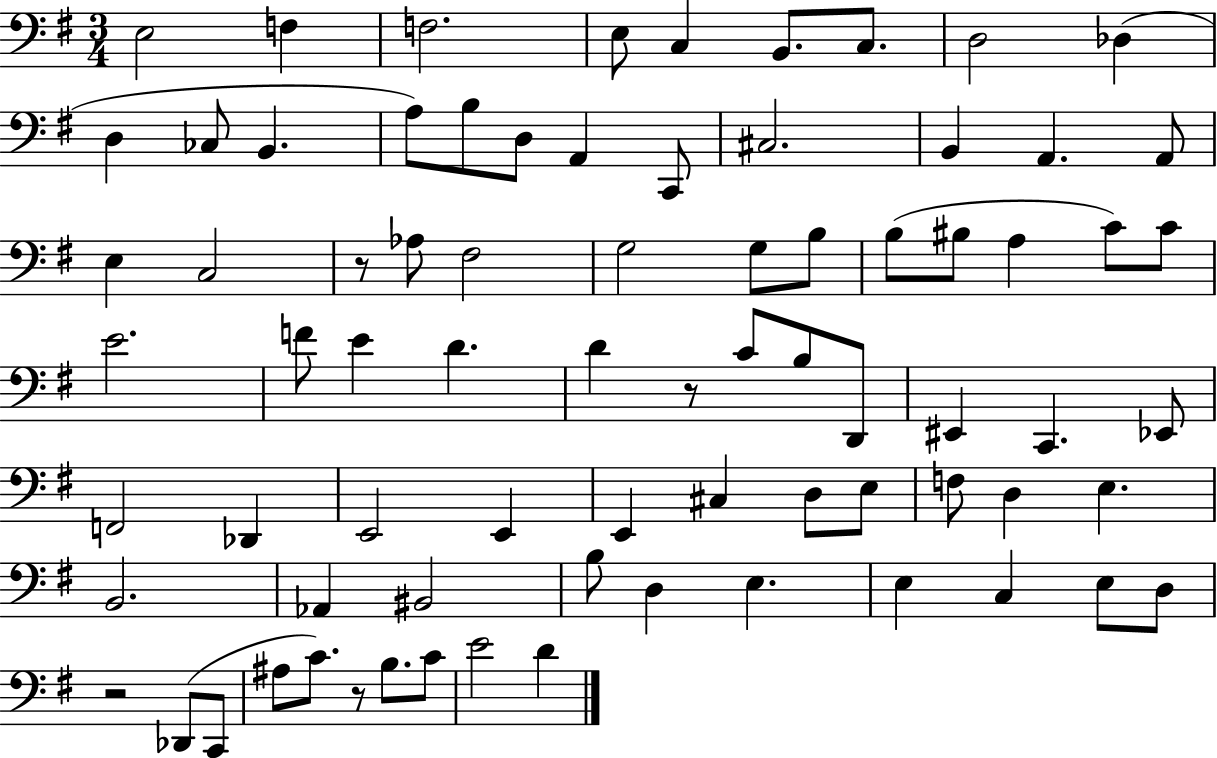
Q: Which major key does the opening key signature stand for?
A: G major